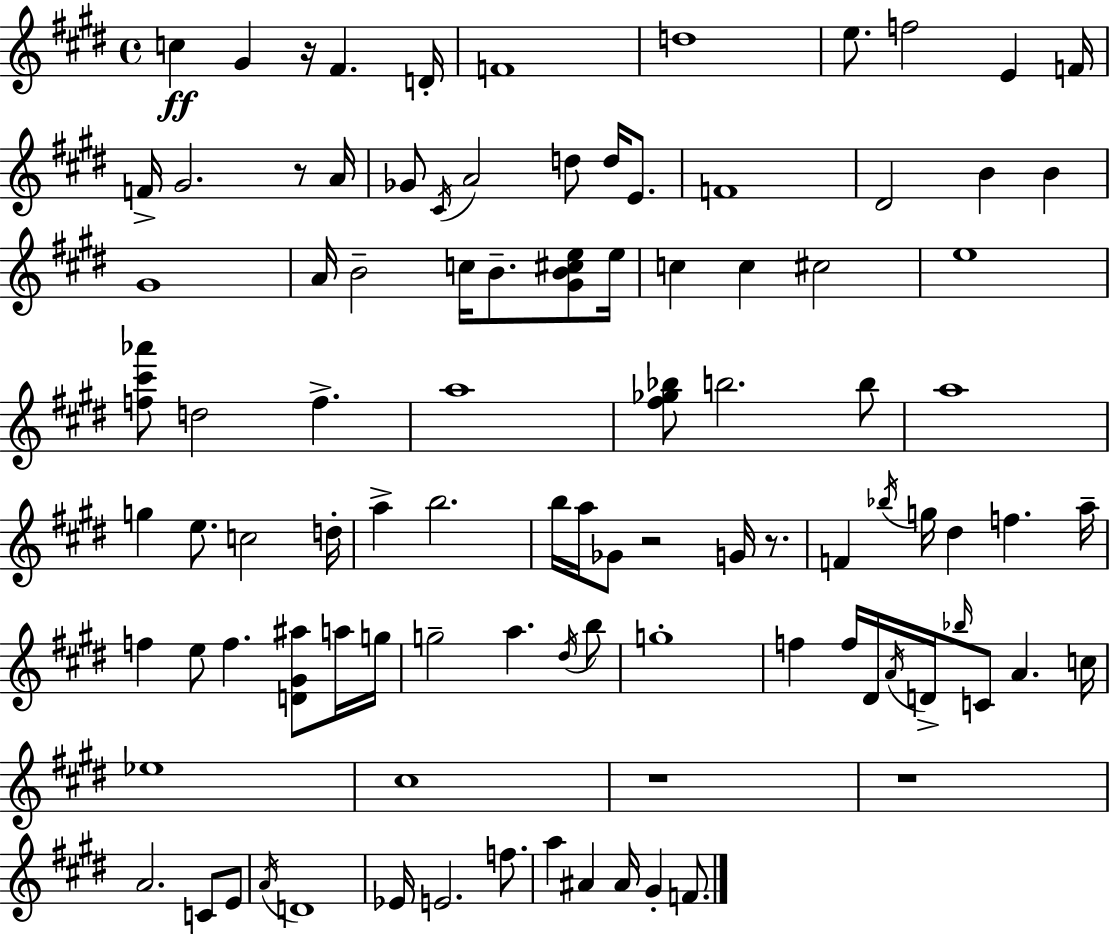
C5/q G#4/q R/s F#4/q. D4/s F4/w D5/w E5/e. F5/h E4/q F4/s F4/s G#4/h. R/e A4/s Gb4/e {C#4/s} A4/h D5/e D5/s E4/e. F4/w D#4/h B4/q B4/q G#4/w A4/s B4/h C5/s B4/e. [G#4,B4,C#5,E5]/e E5/s C5/q C5/q C#5/h E5/w [F5,C#6,Ab6]/e D5/h F5/q. A5/w [F#5,Gb5,Bb5]/e B5/h. B5/e A5/w G5/q E5/e. C5/h D5/s A5/q B5/h. B5/s A5/s Gb4/e R/h G4/s R/e. F4/q {Bb5/s} G5/s D#5/q F5/q. A5/s F5/q E5/e F5/q. [D4,G#4,A#5]/e A5/s G5/s G5/h A5/q. {D#5/s} B5/e G5/w F5/q F5/s D#4/s {A4/s} D4/s {Bb5/s} C4/e A4/q. C5/s Eb5/w C#5/w R/w R/w A4/h. C4/e E4/e {A4/s} D4/w Eb4/s E4/h. F5/e. A5/q A#4/q A#4/s G#4/q F4/e.